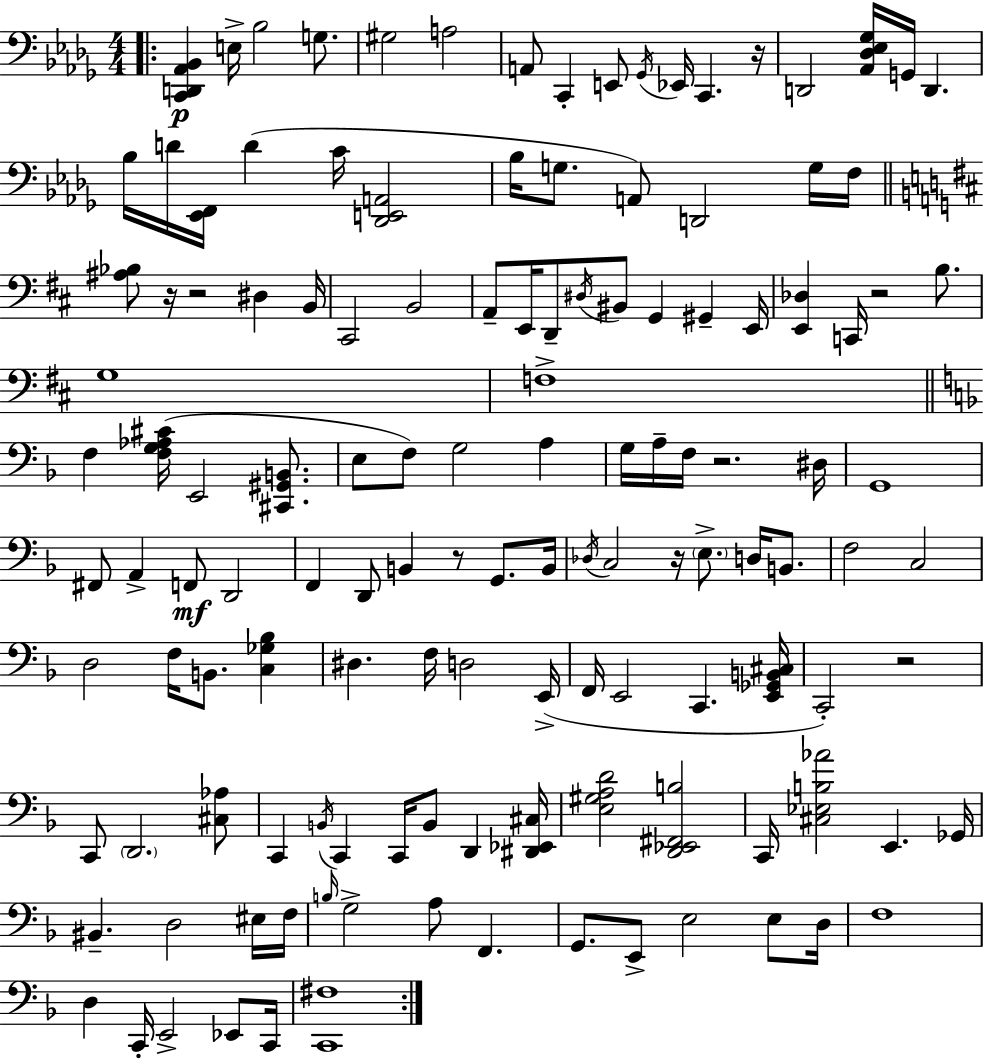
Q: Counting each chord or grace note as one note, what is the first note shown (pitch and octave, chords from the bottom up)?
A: [C2,D2,Ab2,Bb2]